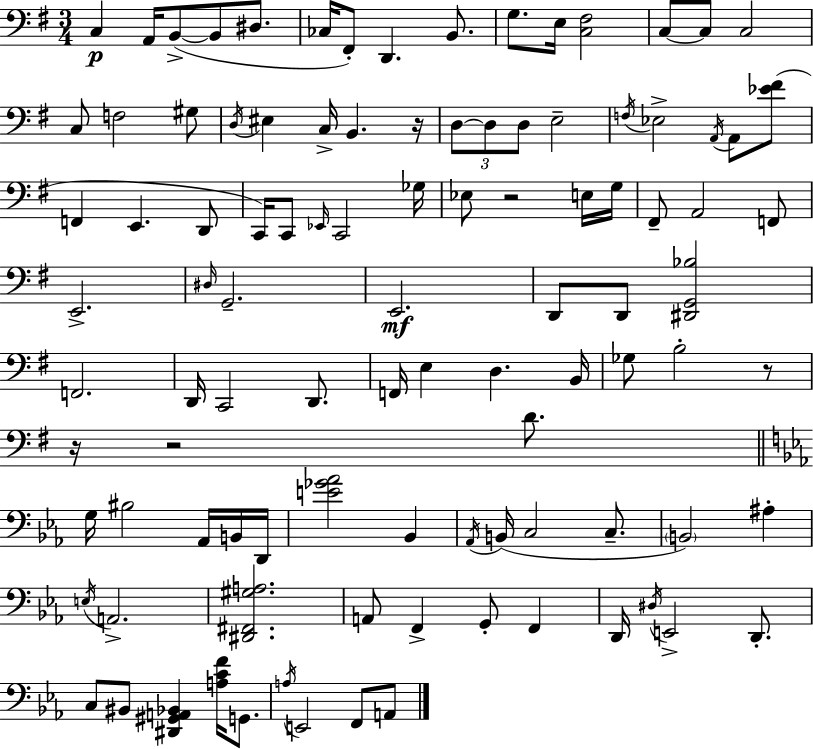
{
  \clef bass
  \numericTimeSignature
  \time 3/4
  \key e \minor
  c4\p a,16 b,8->~( b,8 dis8. | ces16 fis,8-.) d,4. b,8. | g8. e16 <c fis>2 | c8~ c8 c2 | \break c8 f2 gis8 | \acciaccatura { d16 } eis4 c16-> b,4. r16 | \tuplet 3/2 { d8~ d8 d8 } e2-- | \acciaccatura { f16 } ees2-> \acciaccatura { a,16 } a,8 <ees' fis'>8( | \break f,4 e,4. d,8 | c,16) c,8 \grace { ees,16 } c,2 ges16 | ees8 r2 e16 g16 | fis,8-- a,2 f,8 | \break e,2.-> | \grace { dis16 } g,2.-- | e,2.\mf | d,8 d,8 <dis, g, bes>2 | \break f,2. | d,16 c,2 d,8. | f,16 e4 d4. b,16 | ges8 b2-. r8 | \break r16 r2 d'8. | \bar "||" \break \key ees \major g16 bis2 aes,16 b,16 d,16 | <e' ges' aes'>2 bes,4 | \acciaccatura { aes,16 } b,16( c2 c8.-- | \parenthesize b,2) ais4-. | \break \acciaccatura { e16 } a,2.-> | <dis, fis, gis a>2. | a,8 f,4-> g,8-. f,4 | d,16 \acciaccatura { dis16 } e,2-> d,8.-. | \break c8 bis,8 <dis, gis, a, bes,>4 <a c' f'>16 g,8. | \acciaccatura { a16 } e,2 f,8 a,8 | \bar "|."
}